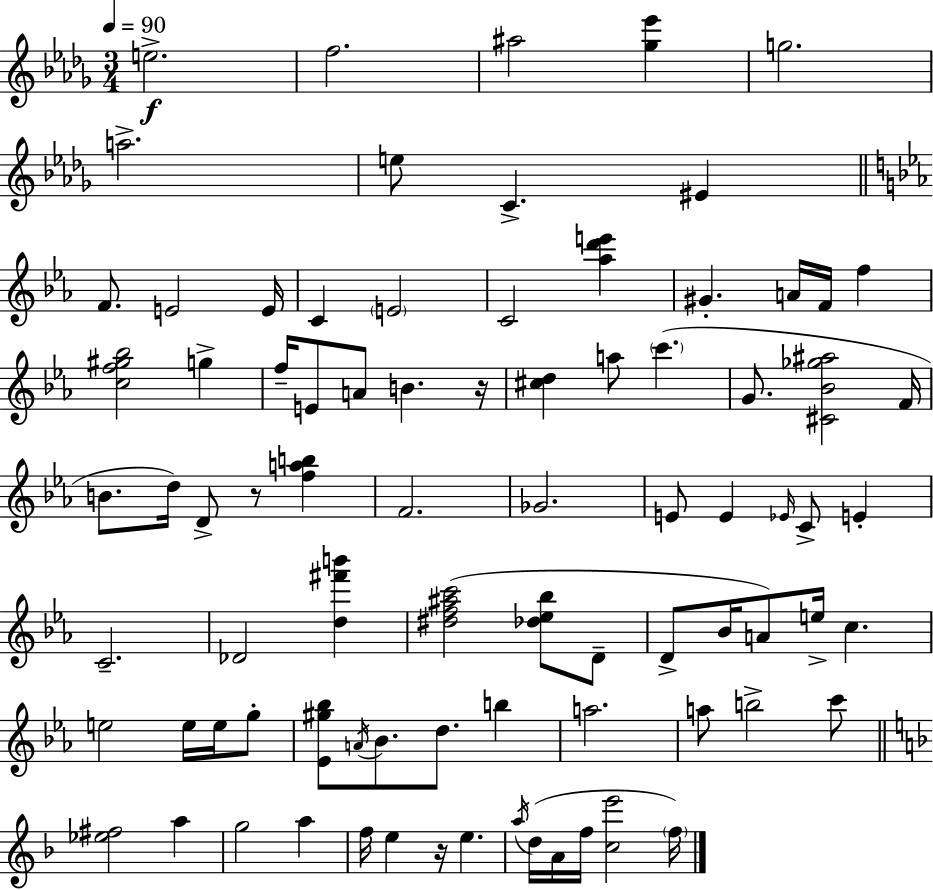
{
  \clef treble
  \numericTimeSignature
  \time 3/4
  \key bes \minor
  \tempo 4 = 90
  e''2.->\f | f''2. | ais''2 <ges'' ees'''>4 | g''2. | \break a''2.-> | e''8 c'4.-> eis'4 | \bar "||" \break \key ees \major f'8. e'2 e'16 | c'4 \parenthesize e'2 | c'2 <aes'' d''' e'''>4 | gis'4.-. a'16 f'16 f''4 | \break <c'' f'' gis'' bes''>2 g''4-> | f''16-- e'8 a'8 b'4. r16 | <cis'' d''>4 a''8 \parenthesize c'''4.( | g'8. <cis' bes' ges'' ais''>2 f'16 | \break b'8. d''16) d'8-> r8 <f'' a'' b''>4 | f'2. | ges'2. | e'8 e'4 \grace { ees'16 } c'8-> e'4-. | \break c'2.-- | des'2 <d'' fis''' b'''>4 | <dis'' f'' ais'' c'''>2( <des'' ees'' bes''>8 d'8-- | d'8-> bes'16 a'8) e''16-> c''4. | \break e''2 e''16 e''16 g''8-. | <ees' gis'' bes''>8 \acciaccatura { a'16 } bes'8. d''8. b''4 | a''2. | a''8 b''2-> c'''8 | \break \bar "||" \break \key f \major <ees'' fis''>2 a''4 | g''2 a''4 | f''16 e''4 r16 e''4. | \acciaccatura { a''16 } d''16( a'16 f''16 <c'' e'''>2 \parenthesize f''16) | \break \bar "|."
}